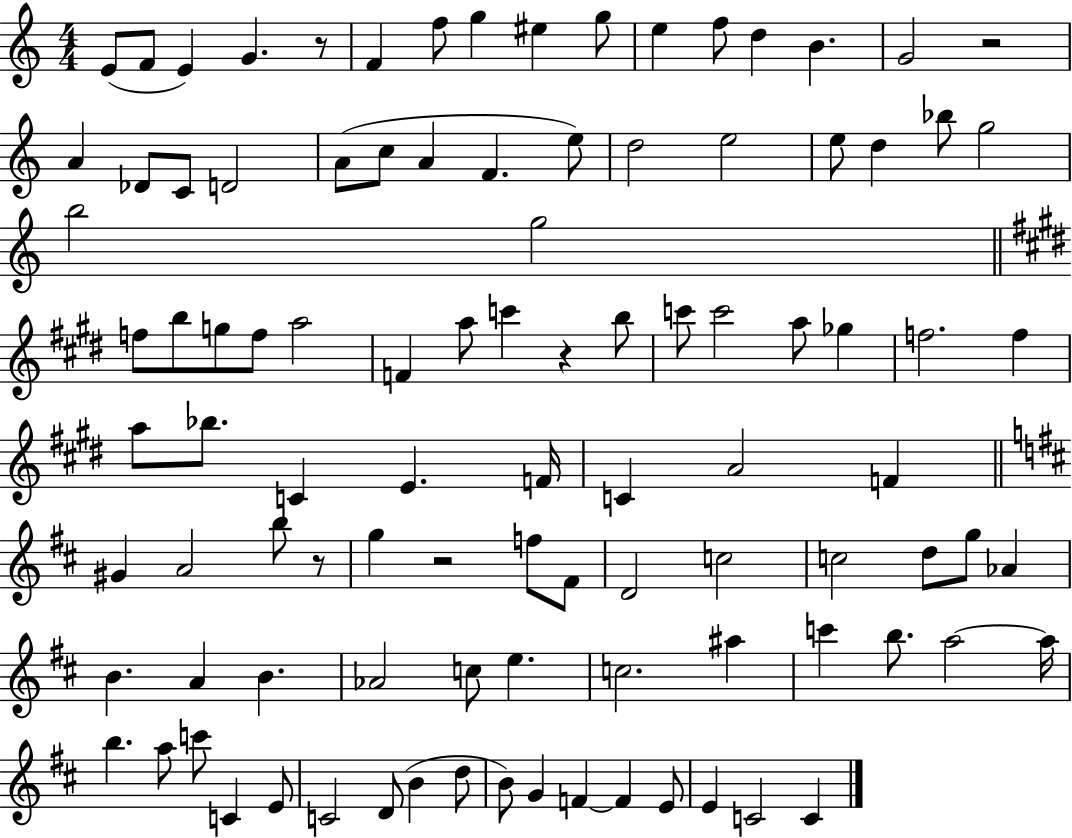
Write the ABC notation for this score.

X:1
T:
M:4/4
L:1/8
K:C
(E F E2) G3 z | F2 f g2 ^e2 g | e2 f d2 B3 | G4 z4 |
A2 _D C =D4 | (A c A2 F3 e) | d4 e4 | e d2 _b g4 |
b4 g4 ||
K:E
=f b =g =f a4 | =F2 a =c'2 z2 b | =c' =c'4 a _g2 | =f6 =f2 |
a _b3/2 =C2 E3 =F/2 | =C2 A4 =F2 ||
K:D
^G2 A4 b z | g2 z4 =f ^F | D4 =c4 | =c4 d g _A2 |
B3 A2 B3 | _A4 =c e3 | =c6 ^a2 | =c'2 b3/2 a4- a/2 |
b3 a =c' =C2 E | =C4 (D B2 d | B) G2 =F2- =F2 E | E2 =C4 =C2 |]